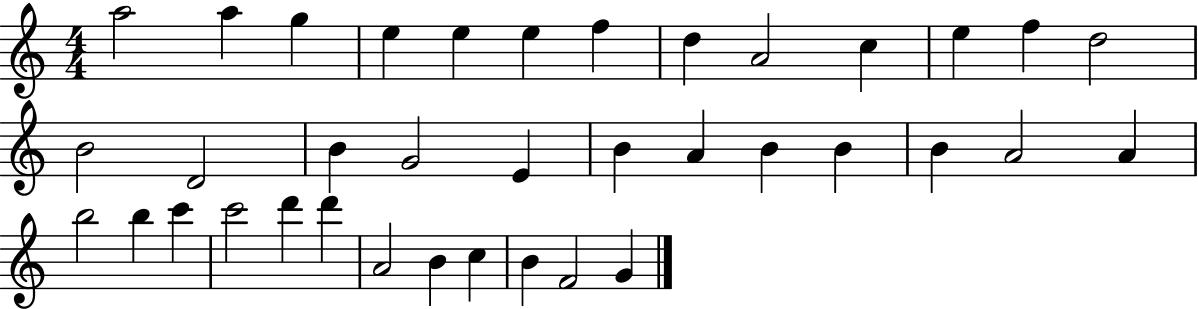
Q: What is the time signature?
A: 4/4